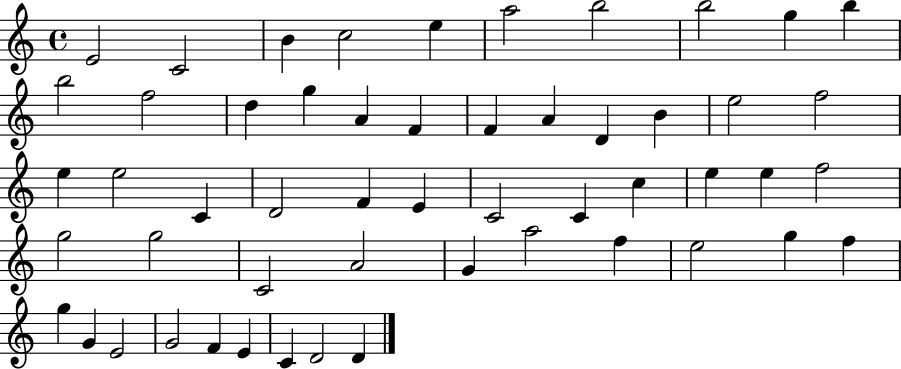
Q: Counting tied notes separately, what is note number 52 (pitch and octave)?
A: D4